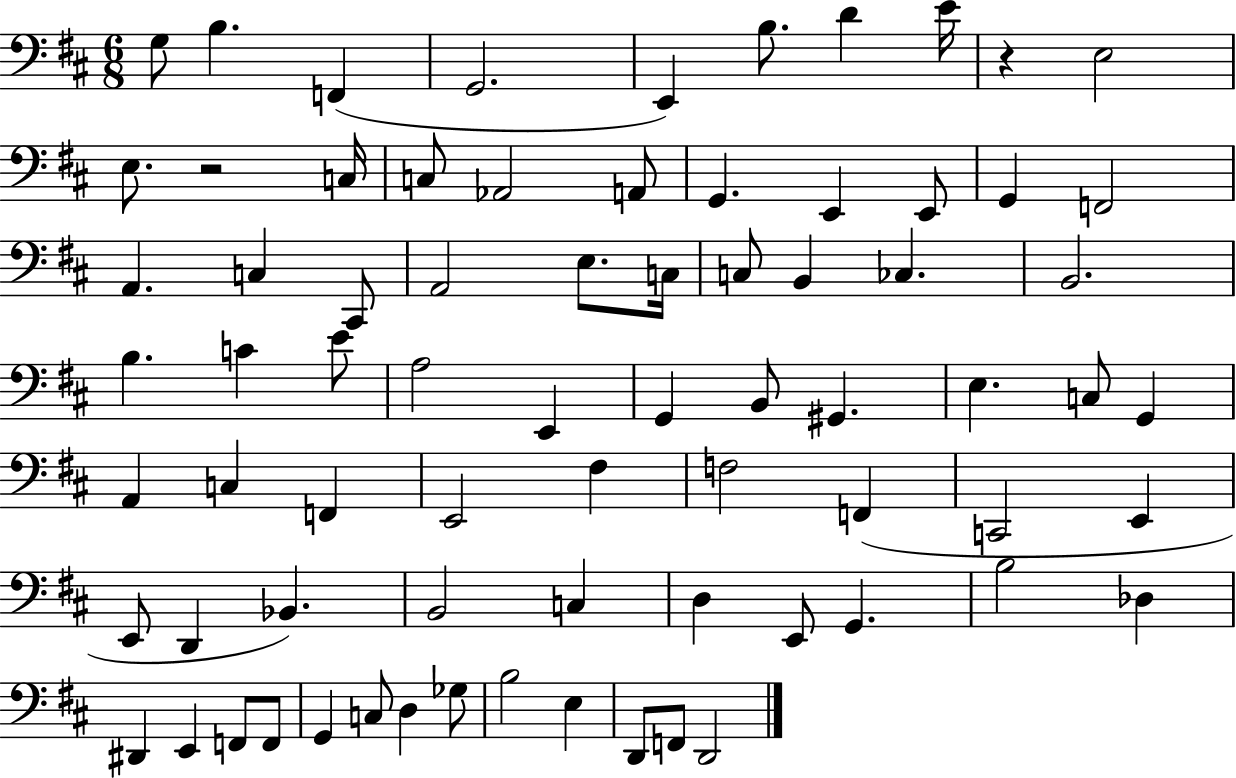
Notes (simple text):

G3/e B3/q. F2/q G2/h. E2/q B3/e. D4/q E4/s R/q E3/h E3/e. R/h C3/s C3/e Ab2/h A2/e G2/q. E2/q E2/e G2/q F2/h A2/q. C3/q C#2/e A2/h E3/e. C3/s C3/e B2/q Cb3/q. B2/h. B3/q. C4/q E4/e A3/h E2/q G2/q B2/e G#2/q. E3/q. C3/e G2/q A2/q C3/q F2/q E2/h F#3/q F3/h F2/q C2/h E2/q E2/e D2/q Bb2/q. B2/h C3/q D3/q E2/e G2/q. B3/h Db3/q D#2/q E2/q F2/e F2/e G2/q C3/e D3/q Gb3/e B3/h E3/q D2/e F2/e D2/h